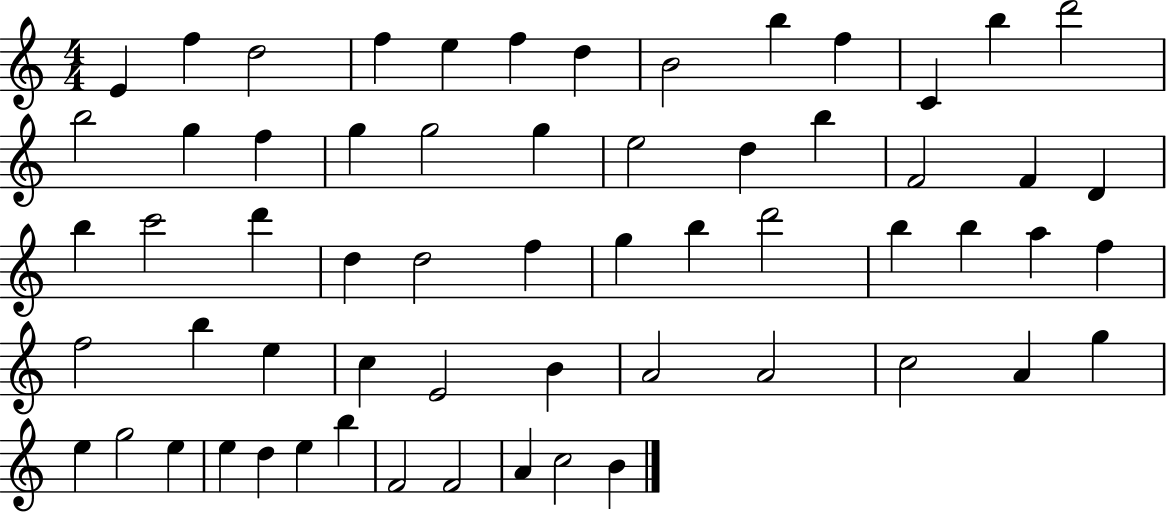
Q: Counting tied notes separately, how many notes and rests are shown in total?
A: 61